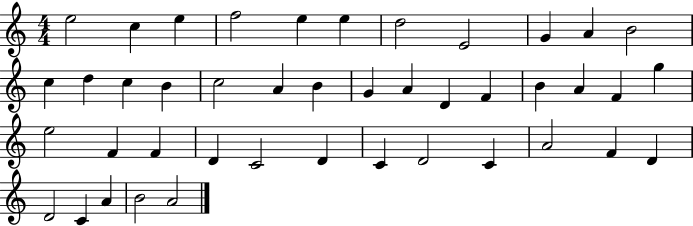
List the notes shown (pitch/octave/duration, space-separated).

E5/h C5/q E5/q F5/h E5/q E5/q D5/h E4/h G4/q A4/q B4/h C5/q D5/q C5/q B4/q C5/h A4/q B4/q G4/q A4/q D4/q F4/q B4/q A4/q F4/q G5/q E5/h F4/q F4/q D4/q C4/h D4/q C4/q D4/h C4/q A4/h F4/q D4/q D4/h C4/q A4/q B4/h A4/h